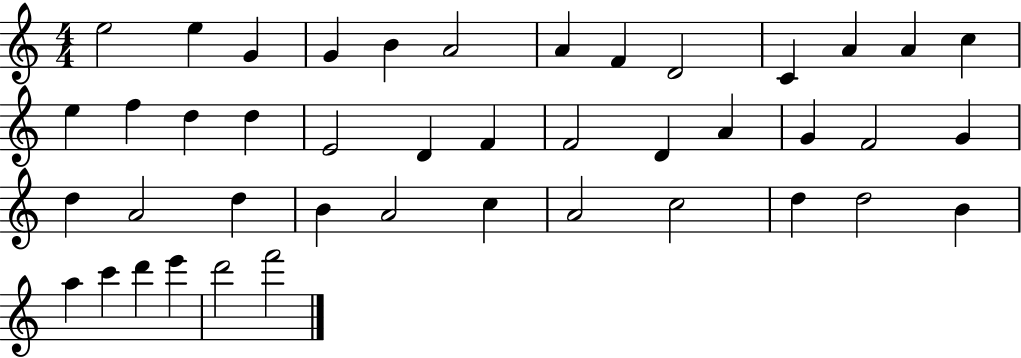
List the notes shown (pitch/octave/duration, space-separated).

E5/h E5/q G4/q G4/q B4/q A4/h A4/q F4/q D4/h C4/q A4/q A4/q C5/q E5/q F5/q D5/q D5/q E4/h D4/q F4/q F4/h D4/q A4/q G4/q F4/h G4/q D5/q A4/h D5/q B4/q A4/h C5/q A4/h C5/h D5/q D5/h B4/q A5/q C6/q D6/q E6/q D6/h F6/h